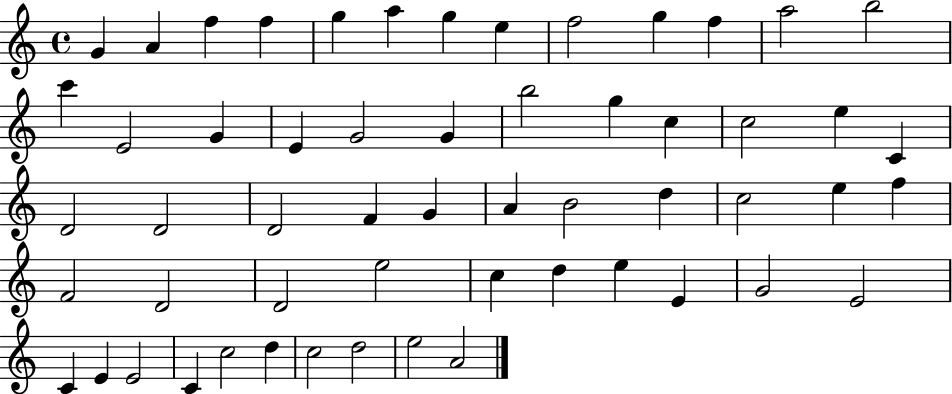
X:1
T:
M:C
L:1/8
K:C
G2 A2 f2 f2 | g2 a2 g2 e2 | f4 g2 f2 | a4 b4 |
c'2 E4 G2 | E2 G4 G2 | b4 g2 c2 | c4 e2 C2 |
D4 D4 | D4 F2 G2 | A2 B4 d2 | c4 e2 f2 |
F4 D4 | D4 e4 | c2 d2 e2 E2 | G4 E4 |
C2 E2 E4 | C2 c4 d2 | c4 d4 | e4 A4 |]